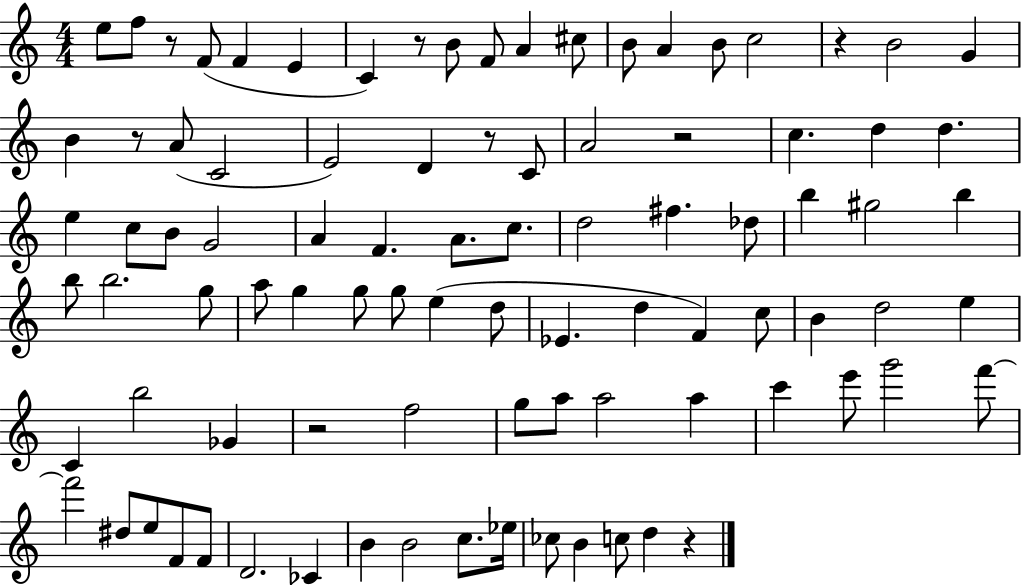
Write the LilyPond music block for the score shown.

{
  \clef treble
  \numericTimeSignature
  \time 4/4
  \key c \major
  e''8 f''8 r8 f'8( f'4 e'4 | c'4) r8 b'8 f'8 a'4 cis''8 | b'8 a'4 b'8 c''2 | r4 b'2 g'4 | \break b'4 r8 a'8( c'2 | e'2) d'4 r8 c'8 | a'2 r2 | c''4. d''4 d''4. | \break e''4 c''8 b'8 g'2 | a'4 f'4. a'8. c''8. | d''2 fis''4. des''8 | b''4 gis''2 b''4 | \break b''8 b''2. g''8 | a''8 g''4 g''8 g''8 e''4( d''8 | ees'4. d''4 f'4) c''8 | b'4 d''2 e''4 | \break c'4 b''2 ges'4 | r2 f''2 | g''8 a''8 a''2 a''4 | c'''4 e'''8 g'''2 f'''8~ | \break f'''2 dis''8 e''8 f'8 f'8 | d'2. ces'4 | b'4 b'2 c''8. ees''16 | ces''8 b'4 c''8 d''4 r4 | \break \bar "|."
}